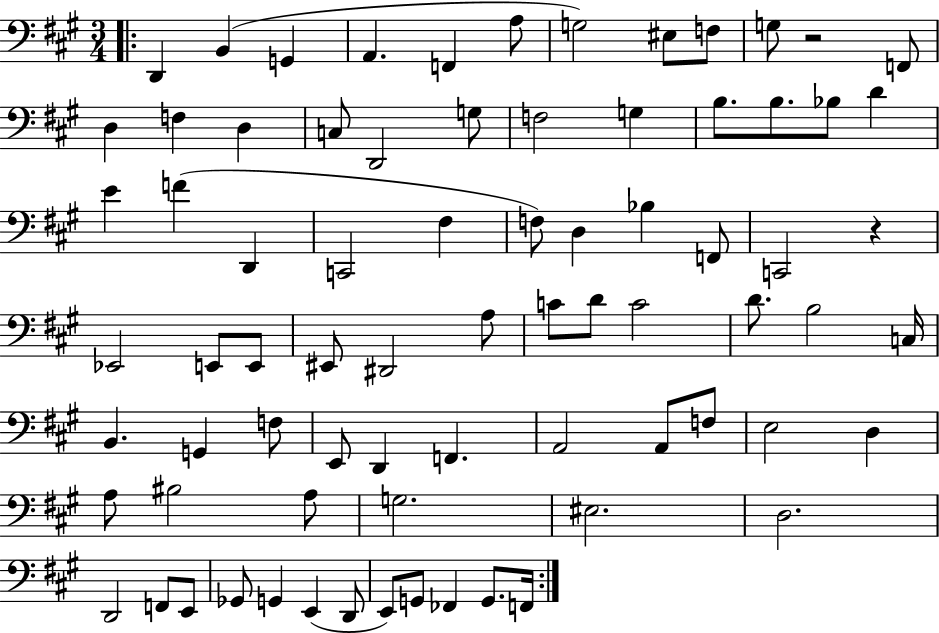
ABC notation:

X:1
T:
M:3/4
L:1/8
K:A clef=bass
|: D,,2 (B,,2 =G,,2 | A,,3 =F,,2 A, | =G,4) ^E, =F, | =G, z4 =F,, |
D,2 =F,2 D,2 | =C, D,,4 =G, | =F,4 =G,2 | B,3/2 B,3/2 _B, D2 |
E2 (=F2 D,,2 | =C,,4 F,2 | =F,) D,2 _B,2 =F,, | =C,,4 z2 |
_E,,4 =E,, =E,, | ^E,, ^D,,4 A, | =C D =C4 | D3/2 B,4 =C,/2 |
B,,3 =G,,2 =F, | E,, D,,2 =F,,3 | A,,4 A,, =F, | E,4 D,2 |
A, ^B,4 A, | =G,6 | ^E,6 | D,6 |
D,,4 =F,, E,, | _G,, =G,,2 (E,,2 D,, | E,,) =G,, _F,,2 =G,,3/2 =F,,/2 :|